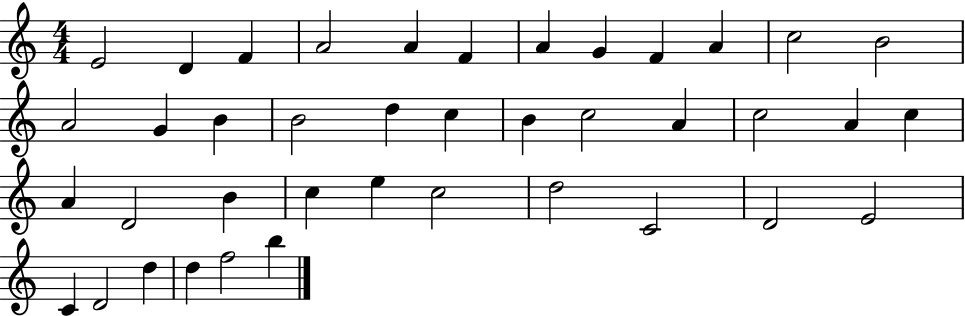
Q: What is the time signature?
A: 4/4